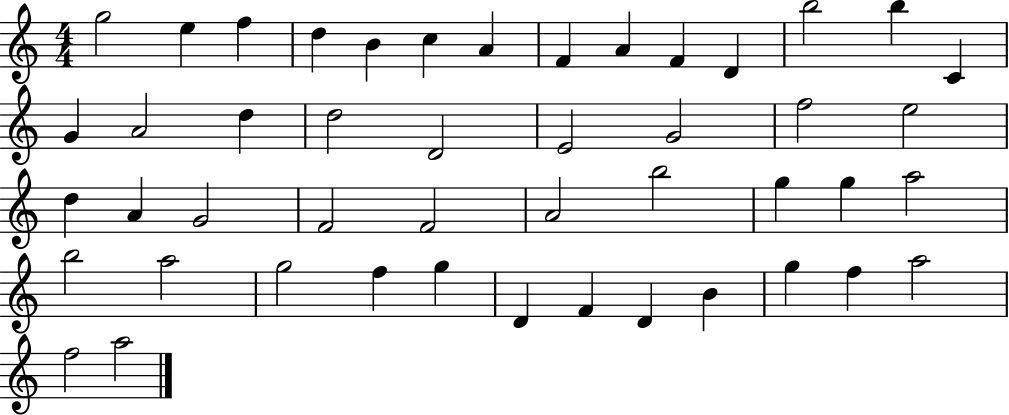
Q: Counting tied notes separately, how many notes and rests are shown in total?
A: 47